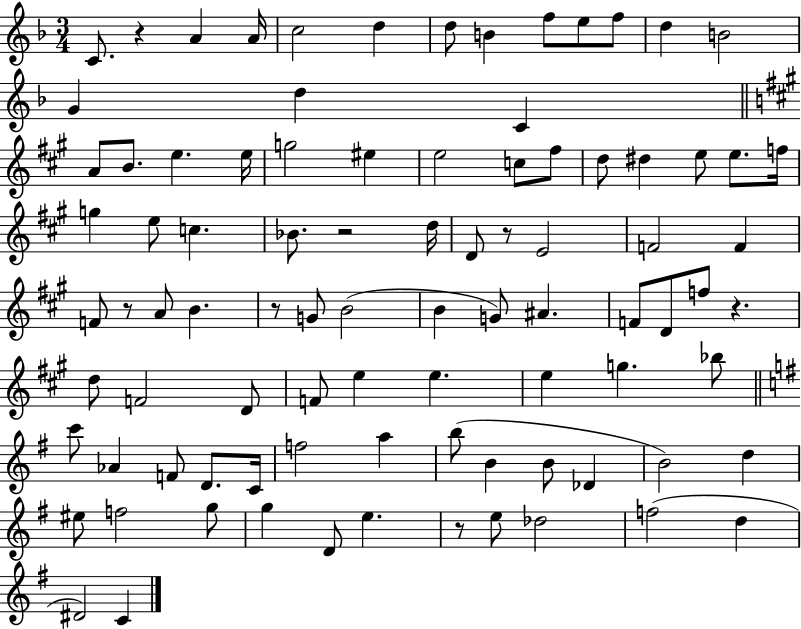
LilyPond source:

{
  \clef treble
  \numericTimeSignature
  \time 3/4
  \key f \major
  c'8. r4 a'4 a'16 | c''2 d''4 | d''8 b'4 f''8 e''8 f''8 | d''4 b'2 | \break g'4 d''4 c'4 | \bar "||" \break \key a \major a'8 b'8. e''4. e''16 | g''2 eis''4 | e''2 c''8 fis''8 | d''8 dis''4 e''8 e''8. f''16 | \break g''4 e''8 c''4. | bes'8. r2 d''16 | d'8 r8 e'2 | f'2 f'4 | \break f'8 r8 a'8 b'4. | r8 g'8 b'2( | b'4 g'8) ais'4. | f'8 d'8 f''8 r4. | \break d''8 f'2 d'8 | f'8 e''4 e''4. | e''4 g''4. bes''8 | \bar "||" \break \key g \major c'''8 aes'4 f'8 d'8. c'16 | f''2 a''4 | b''8( b'4 b'8 des'4 | b'2) d''4 | \break eis''8 f''2 g''8 | g''4 d'8 e''4. | r8 e''8 des''2 | f''2( d''4 | \break dis'2) c'4 | \bar "|."
}